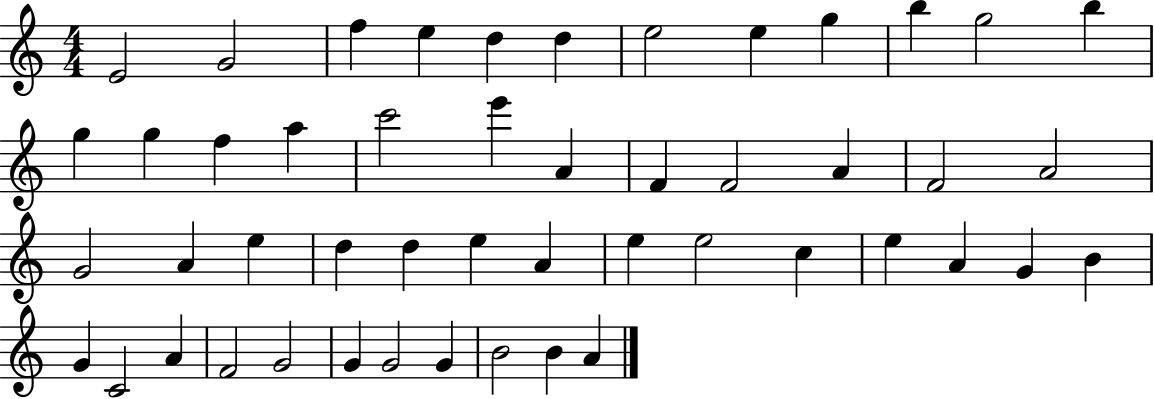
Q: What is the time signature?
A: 4/4